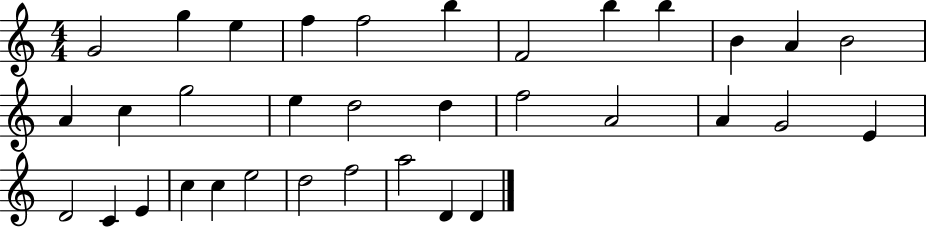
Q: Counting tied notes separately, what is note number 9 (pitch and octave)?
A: B5